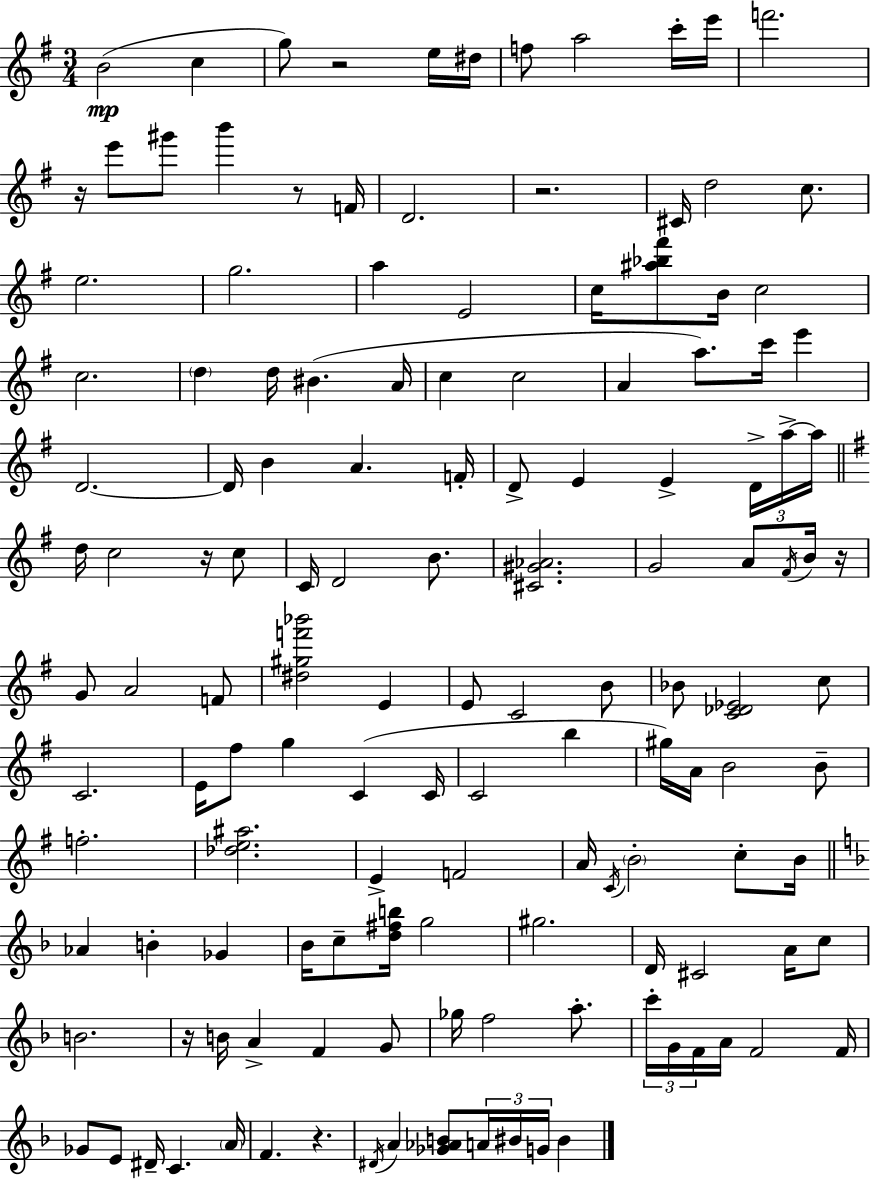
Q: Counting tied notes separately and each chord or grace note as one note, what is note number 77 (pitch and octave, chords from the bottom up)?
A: C4